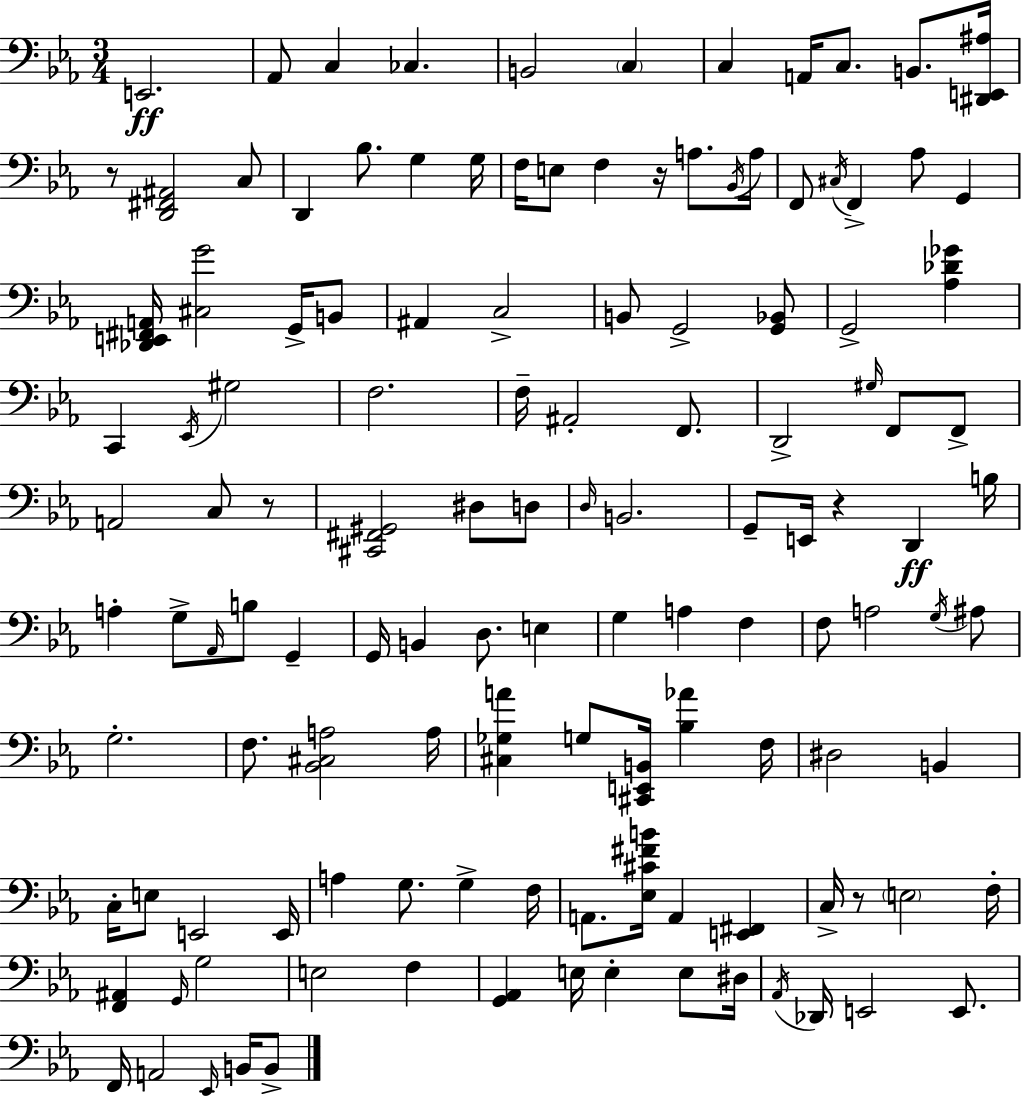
{
  \clef bass
  \numericTimeSignature
  \time 3/4
  \key ees \major
  e,2.\ff | aes,8 c4 ces4. | b,2 \parenthesize c4 | c4 a,16 c8. b,8. <dis, e, ais>16 | \break r8 <d, fis, ais,>2 c8 | d,4 bes8. g4 g16 | f16 e8 f4 r16 a8. \acciaccatura { bes,16 } a16 | f,8 \acciaccatura { cis16 } f,4-> aes8 g,4 | \break <des, e, fis, a,>16 <cis g'>2 g,16-> b,8 | ais,4 c2-> | b,8 g,2-> <g, bes,>8 | g,2-> <aes des' ges'>4 | \break c,4 \acciaccatura { ees,16 } gis2 | f2. | f16-- ais,2-. f,8. | d,2-> \grace { gis16 } f,8 f,8-> | \break a,2 c8 r8 | <cis, fis, gis,>2 dis8 d8 | \grace { d16 } b,2. | g,8-- e,16 r4 d,4\ff b16 | \break a4-. g8-> \grace { aes,16 } b8 g,4-- | g,16 b,4 d8. e4 | g4 a4 f4 | f8 a2 \acciaccatura { g16 } ais8 | \break g2.-. | f8. <bes, cis a>2 a16 | <cis ges a'>4 g8 <cis, e, b,>16 <bes aes'>4 f16 | dis2 b,4 | \break c16-. e8 e,2 e,16 | a4 g8. g4-> f16 | a,8. <ees cis' fis' b'>16 a,4 <e, fis,>4 | c16-> r8 \parenthesize e2 f16-. | \break <f, ais,>4 \grace { g,16 } g2 | e2 f4 | <g, aes,>4 e16 e4-. e8 dis16 | \acciaccatura { aes,16 } des,16 e,2 e,8. | \break f,16 a,2 \grace { ees,16 } b,16 b,8-> | \bar "|."
}